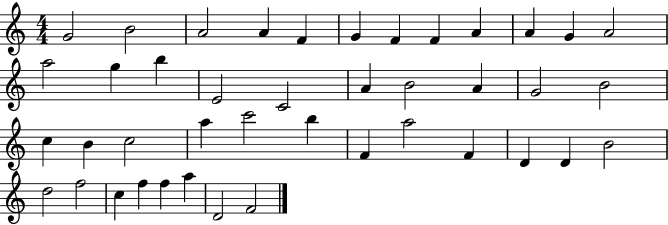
{
  \clef treble
  \numericTimeSignature
  \time 4/4
  \key c \major
  g'2 b'2 | a'2 a'4 f'4 | g'4 f'4 f'4 a'4 | a'4 g'4 a'2 | \break a''2 g''4 b''4 | e'2 c'2 | a'4 b'2 a'4 | g'2 b'2 | \break c''4 b'4 c''2 | a''4 c'''2 b''4 | f'4 a''2 f'4 | d'4 d'4 b'2 | \break d''2 f''2 | c''4 f''4 f''4 a''4 | d'2 f'2 | \bar "|."
}